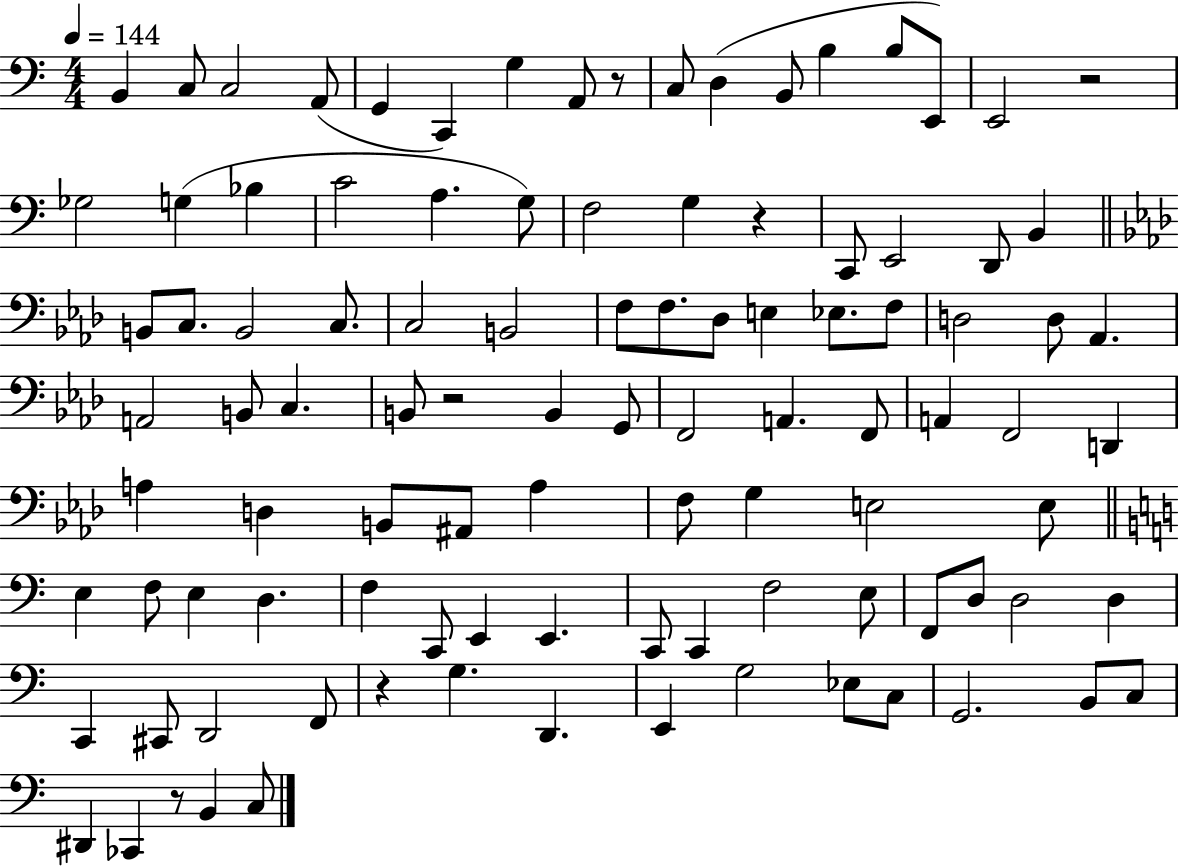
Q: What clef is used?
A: bass